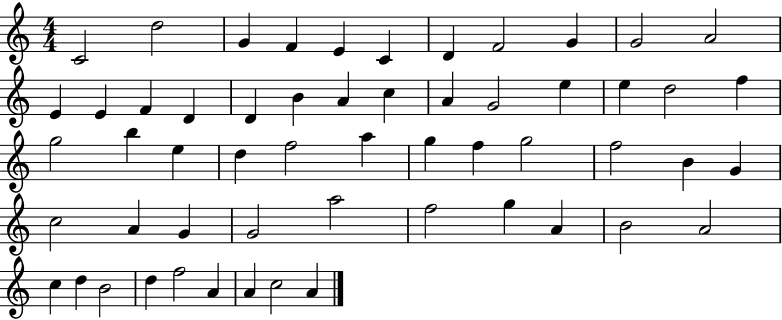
{
  \clef treble
  \numericTimeSignature
  \time 4/4
  \key c \major
  c'2 d''2 | g'4 f'4 e'4 c'4 | d'4 f'2 g'4 | g'2 a'2 | \break e'4 e'4 f'4 d'4 | d'4 b'4 a'4 c''4 | a'4 g'2 e''4 | e''4 d''2 f''4 | \break g''2 b''4 e''4 | d''4 f''2 a''4 | g''4 f''4 g''2 | f''2 b'4 g'4 | \break c''2 a'4 g'4 | g'2 a''2 | f''2 g''4 a'4 | b'2 a'2 | \break c''4 d''4 b'2 | d''4 f''2 a'4 | a'4 c''2 a'4 | \bar "|."
}